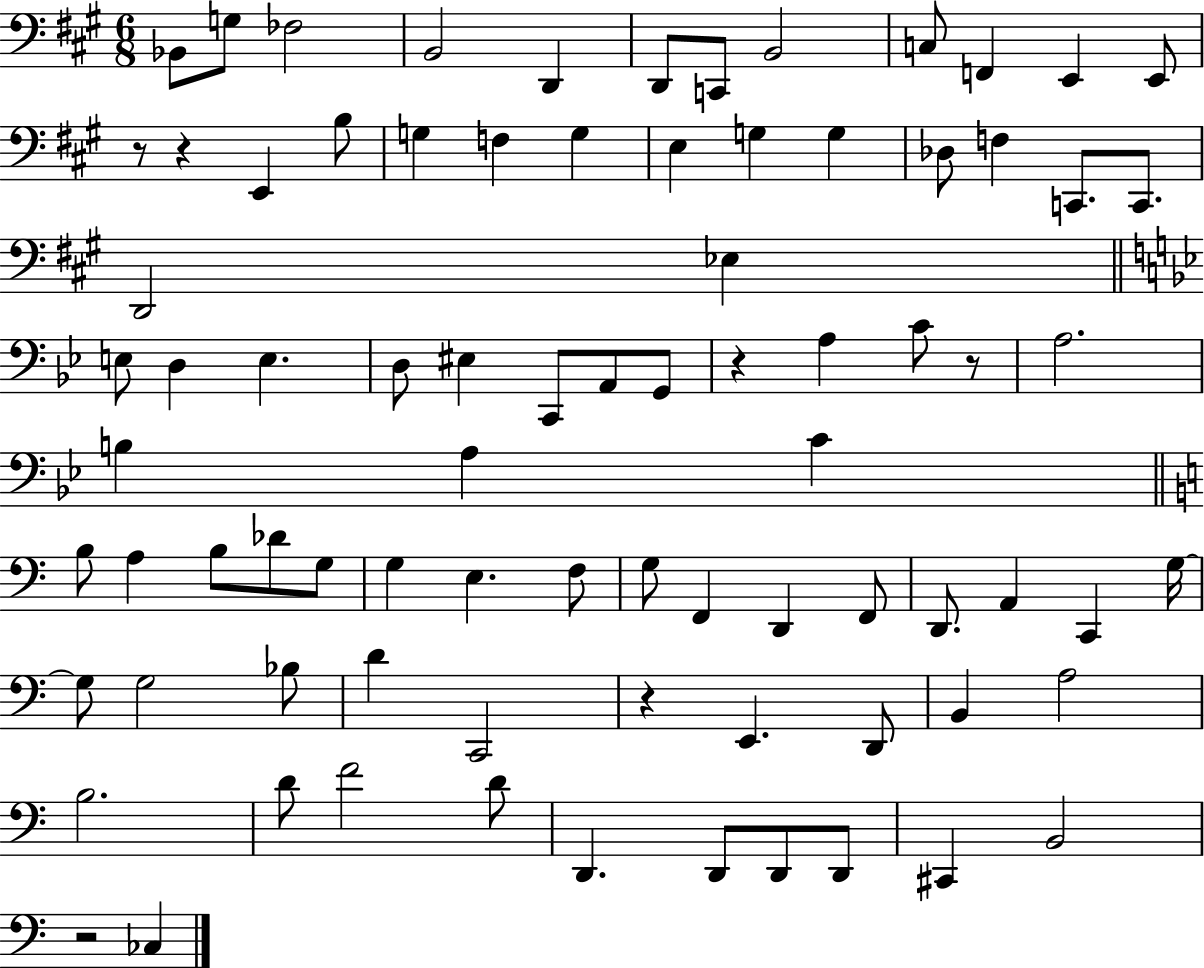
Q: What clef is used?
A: bass